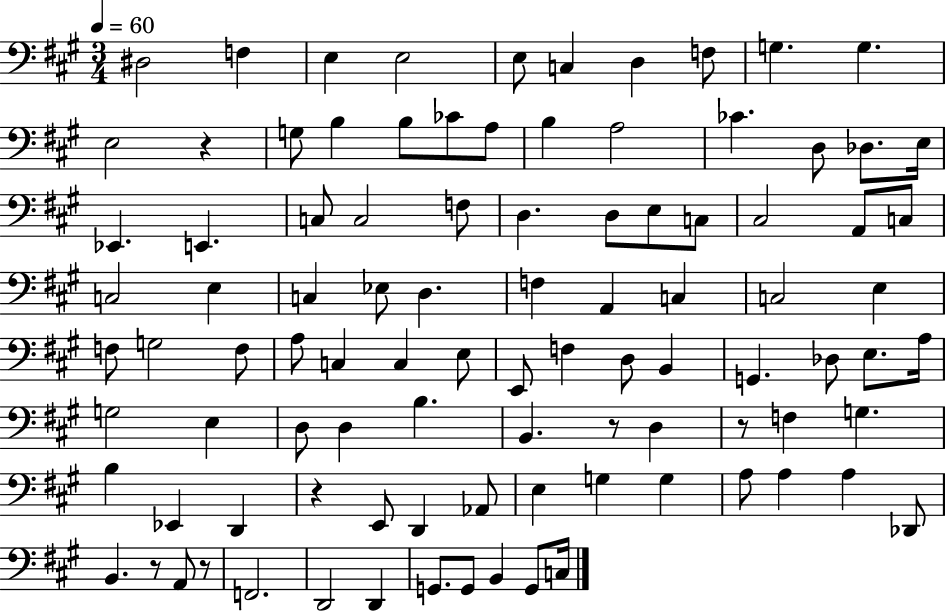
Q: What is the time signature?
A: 3/4